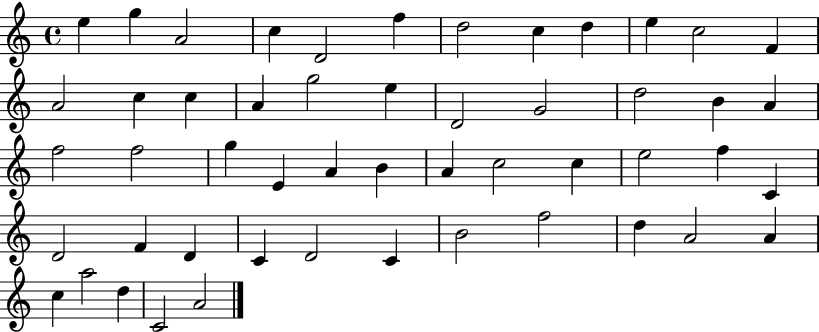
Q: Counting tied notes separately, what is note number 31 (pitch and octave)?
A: C5